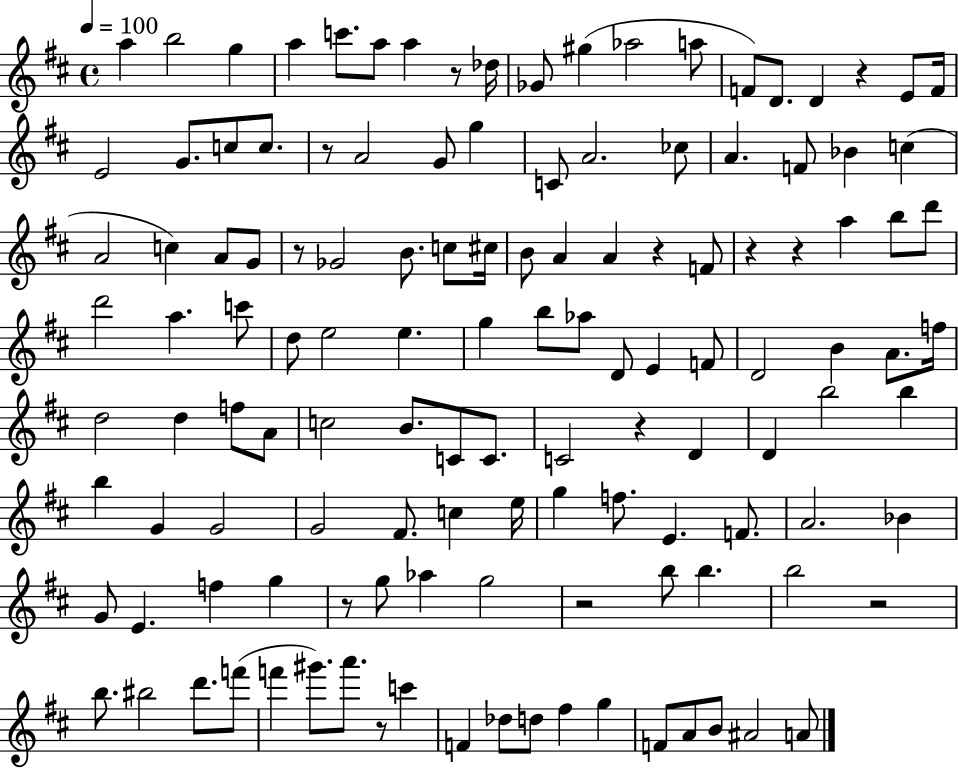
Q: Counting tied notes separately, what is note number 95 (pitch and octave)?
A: G5